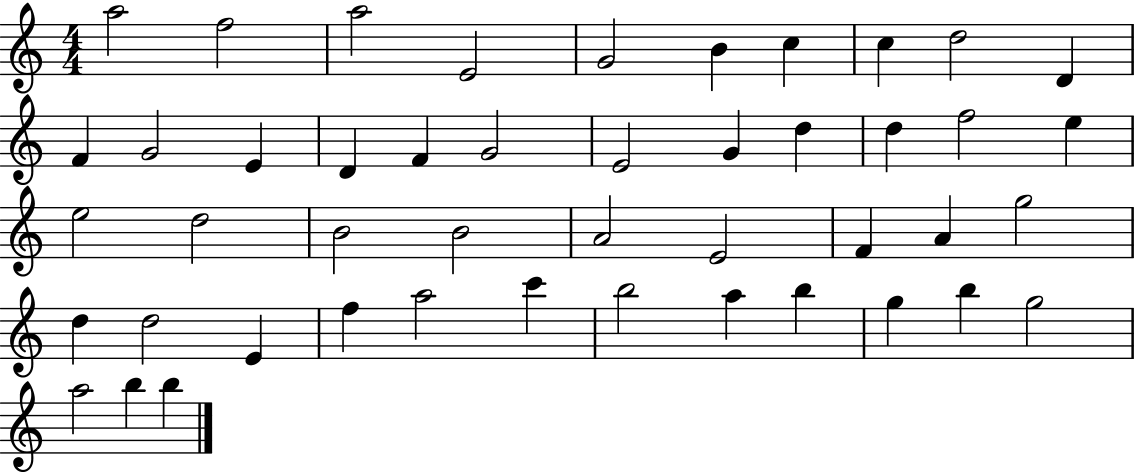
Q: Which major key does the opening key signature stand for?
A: C major